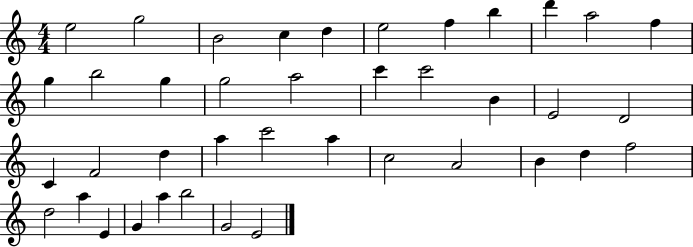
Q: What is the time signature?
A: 4/4